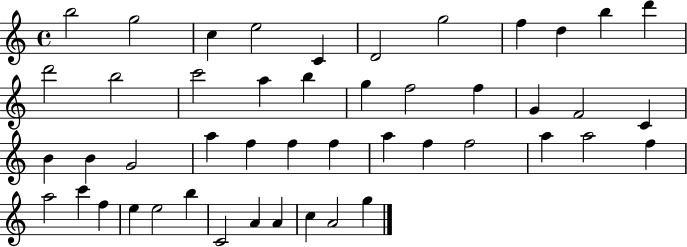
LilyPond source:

{
  \clef treble
  \time 4/4
  \defaultTimeSignature
  \key c \major
  b''2 g''2 | c''4 e''2 c'4 | d'2 g''2 | f''4 d''4 b''4 d'''4 | \break d'''2 b''2 | c'''2 a''4 b''4 | g''4 f''2 f''4 | g'4 f'2 c'4 | \break b'4 b'4 g'2 | a''4 f''4 f''4 f''4 | a''4 f''4 f''2 | a''4 a''2 f''4 | \break a''2 c'''4 f''4 | e''4 e''2 b''4 | c'2 a'4 a'4 | c''4 a'2 g''4 | \break \bar "|."
}